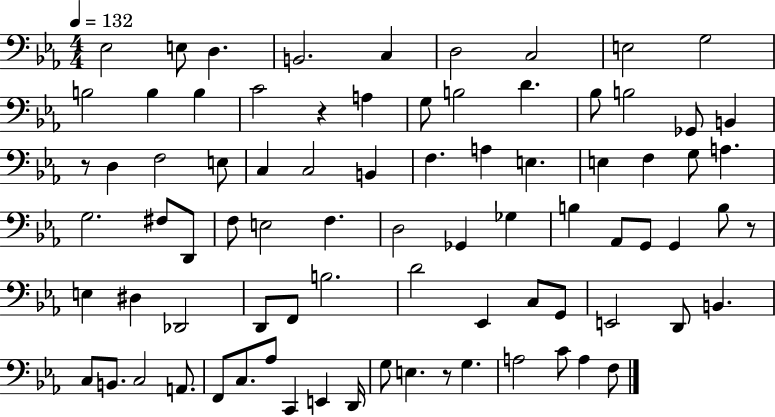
{
  \clef bass
  \numericTimeSignature
  \time 4/4
  \key ees \major
  \tempo 4 = 132
  ees2 e8 d4. | b,2. c4 | d2 c2 | e2 g2 | \break b2 b4 b4 | c'2 r4 a4 | g8 b2 d'4. | bes8 b2 ges,8 b,4 | \break r8 d4 f2 e8 | c4 c2 b,4 | f4. a4 e4. | e4 f4 g8 a4. | \break g2. fis8 d,8 | f8 e2 f4. | d2 ges,4 ges4 | b4 aes,8 g,8 g,4 b8 r8 | \break e4 dis4 des,2 | d,8 f,8 b2. | d'2 ees,4 c8 g,8 | e,2 d,8 b,4. | \break c8 b,8. c2 a,8. | f,8 c8. aes8 c,4 e,4 d,16 | g8 e4. r8 g4. | a2 c'8 a4 f8 | \break \bar "|."
}